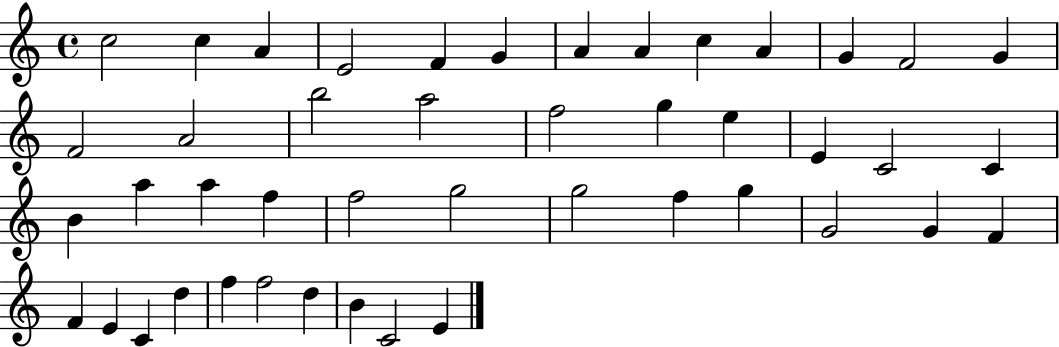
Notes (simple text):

C5/h C5/q A4/q E4/h F4/q G4/q A4/q A4/q C5/q A4/q G4/q F4/h G4/q F4/h A4/h B5/h A5/h F5/h G5/q E5/q E4/q C4/h C4/q B4/q A5/q A5/q F5/q F5/h G5/h G5/h F5/q G5/q G4/h G4/q F4/q F4/q E4/q C4/q D5/q F5/q F5/h D5/q B4/q C4/h E4/q